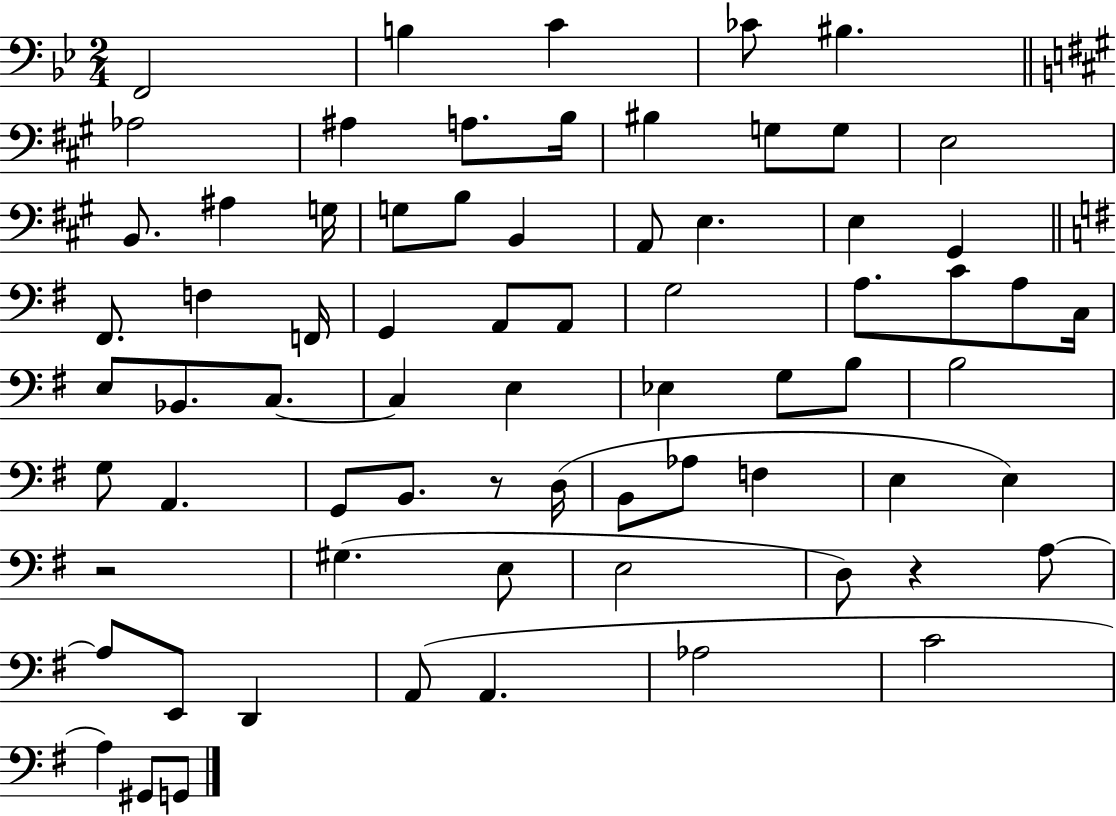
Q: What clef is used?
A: bass